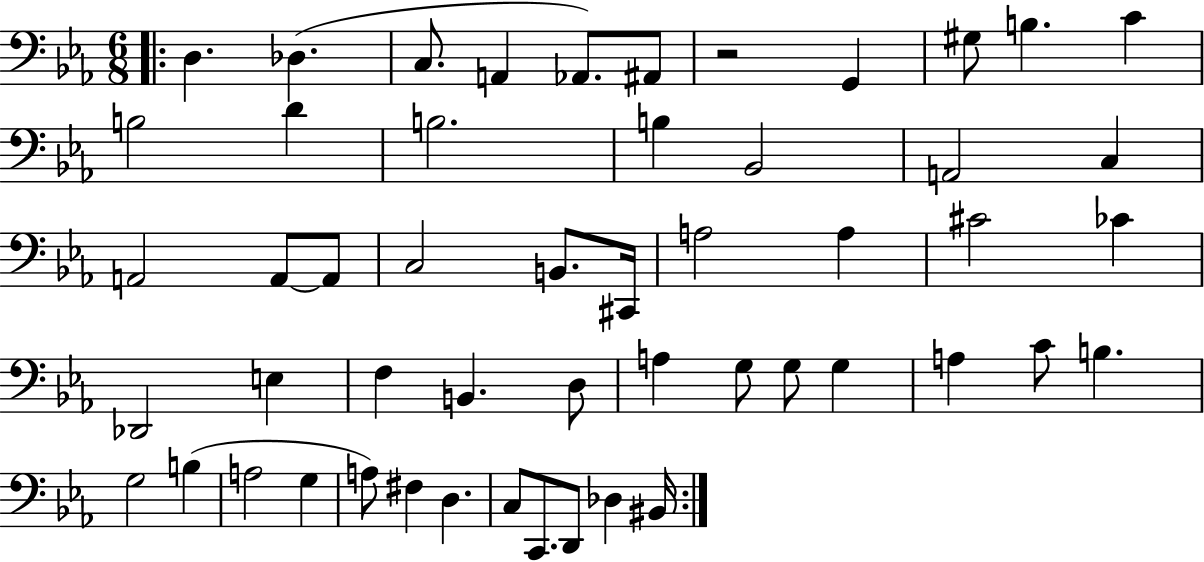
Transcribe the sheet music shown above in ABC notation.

X:1
T:
M:6/8
L:1/8
K:Eb clef=bass
|: D,3 (_D,3 | C,3/2 =A,,2 _A,,3/2) ^A,, | z4 G,,2 | ^G, =B,3 C2 |
=B,4 D2 | =B,6 | =B,2 _B,,4 | =A,,4 C,2 |
=A,,4 =A,,- =A,, | C,4 =B,,3/2 ^C,,/2 | =A,4 =A,2 | ^C4 _C2 |
_D,,4 =E,2 | F,2 =B,,3 D, | =A,2 G, G, G,2 | =A,2 C =B,3 |
G,4 (=B,2 | =A,4 G,2 | =A,) ^F,2 D,3 | C, C,,3/2 D,, _D,2 ^B,,/2 :|